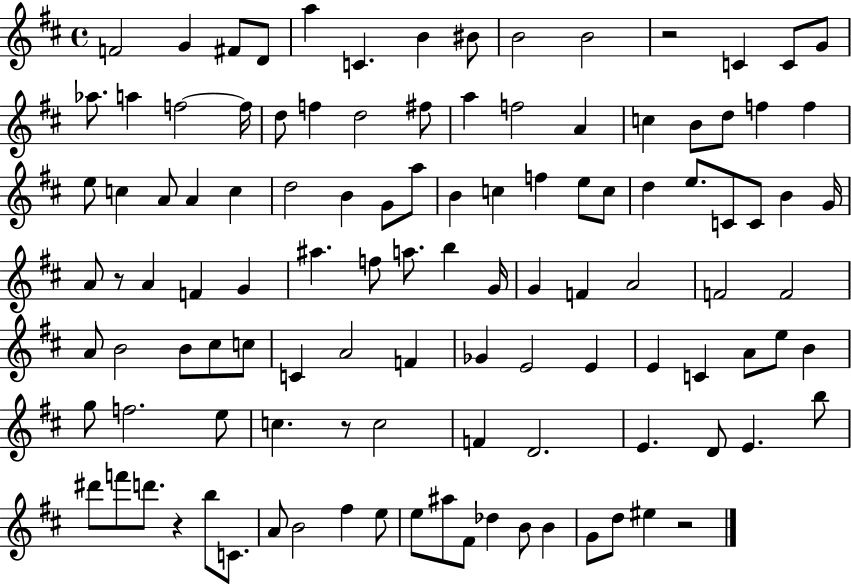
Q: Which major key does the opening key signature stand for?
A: D major